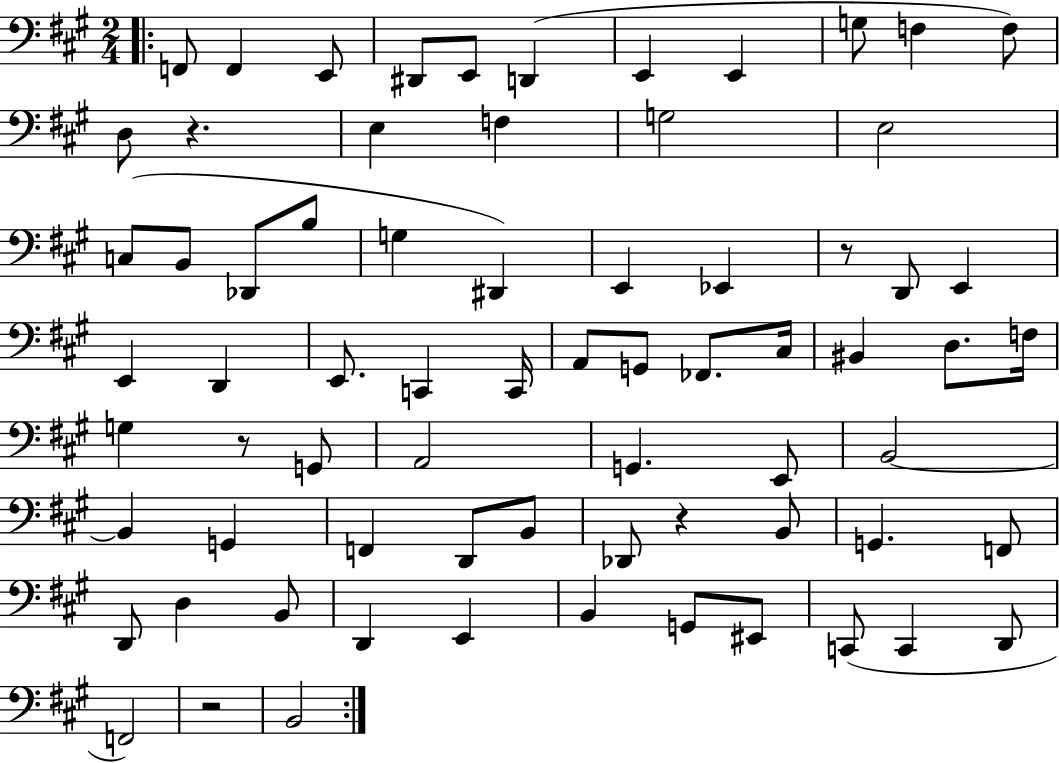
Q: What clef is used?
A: bass